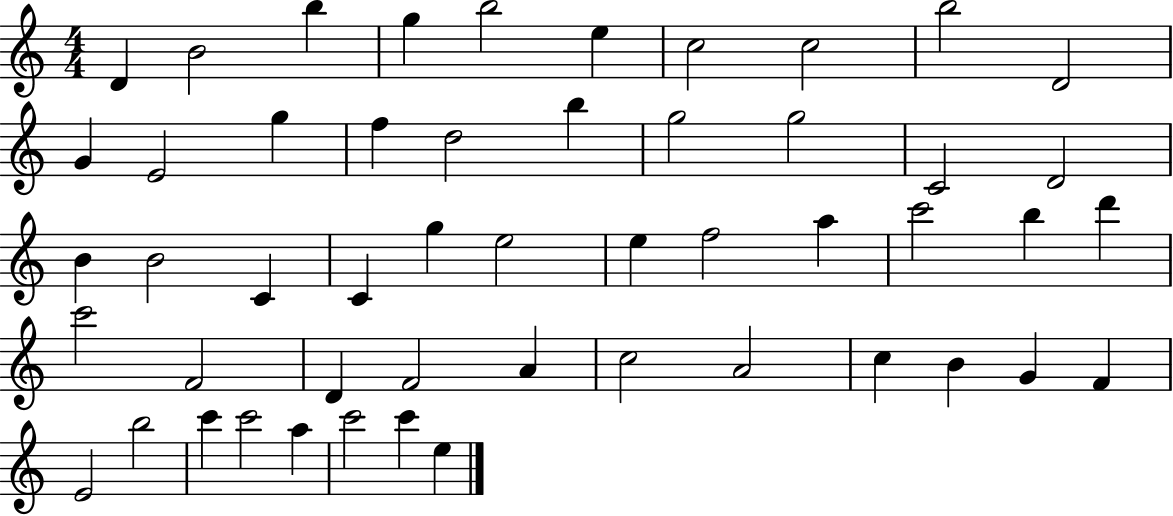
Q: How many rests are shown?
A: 0